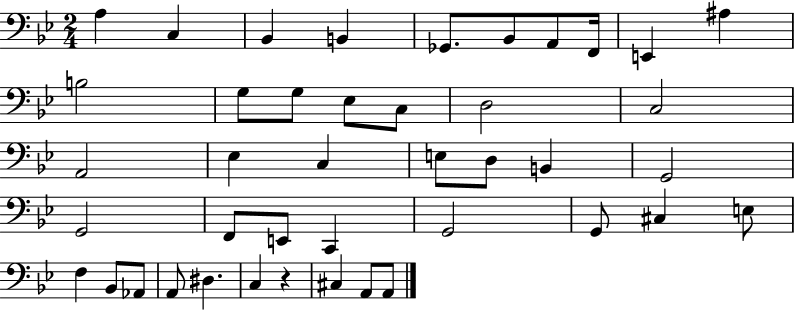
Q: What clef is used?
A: bass